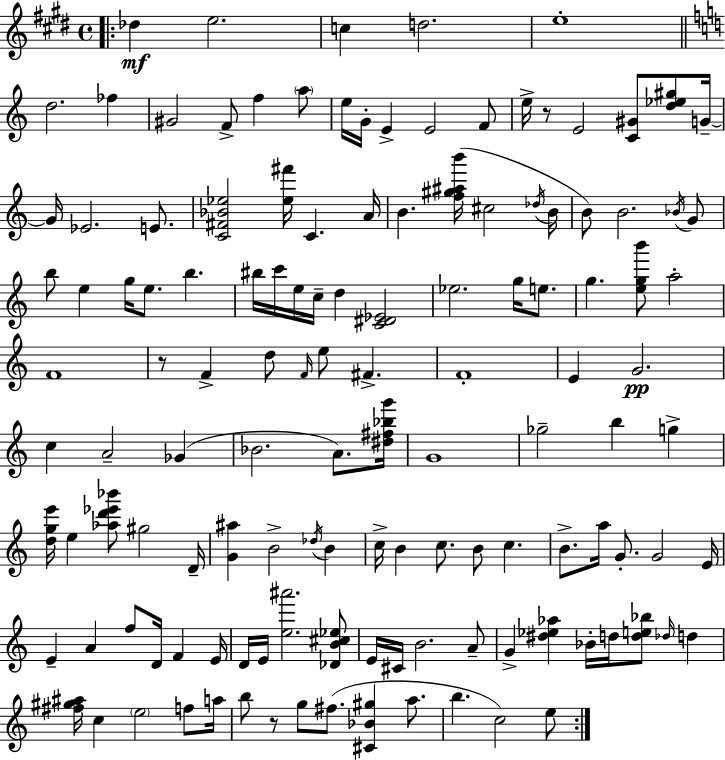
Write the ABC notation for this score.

X:1
T:
M:C
L:1/8
K:E
|: !mf!_d2 e6 | =c2 =d6 | .e8 ||
K:Am
d6 _f2 | ^G4 !accent!F f2 a | e/2 .G/2 !accent!E2 E4 F | !accent!e/2 z E4 [C^G] [d_e^g] !tenuto!=G/2- |
G/2 _E6 =E3/2 | [C^F_B_e]4 [_e^f']/2 C3 A/2 | B3 ([f^g^ab']/2 ^c4 {/_d/2} B/2 | B) B6 {/_B/2} G |
b e2 g/2 e3/2 b3 | ^b/2 c'/2 e/2 !tenuto!c/2 d2 [C^D_E]4 | _e6 g/2 =e3/2 | g3 [egb'] .a4 |
F8 | z !accent!F2 d {F/2} e !accent!^F3 | .F8 | E2 !pp!G6 |
c2 !tenuto!A4 (_G2 | _B6 A3/2) [^d^f_bg']/2 | G8 | !tenuto!_g4 b2 !accent!=g2 |
[dge']/2 e2 [_ad'_e'_b'] ^g4 !tenuto!D/2 | [G^a]2 !accent!B4 {/_d/2} B2 | !accent!c/2 B2 c3/2 B c3 | !accent!B3/2 a/2 .G3/2 G4 E/2 |
!tenuto!E2 A2 f D/2 F2 E/2 | D/2 E/2 [e^a']6 [_DB^c_e] | E/2 ^C/2 B6 !tenuto!A | !accent!G2 [^d_e_a]2 ._B/2 =d/2 [=d=e_b] {_d/2} =d2 |
[^f^g^a]/2 c2 e4 =f =a/2 | b z g (^f3/2 [^C_B^g]2 a3/2 | b3 c4) e :|